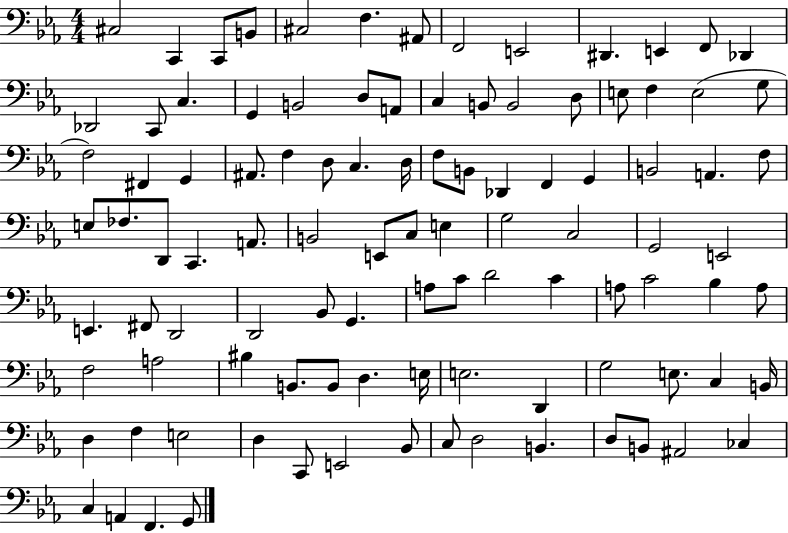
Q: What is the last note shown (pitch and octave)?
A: G2